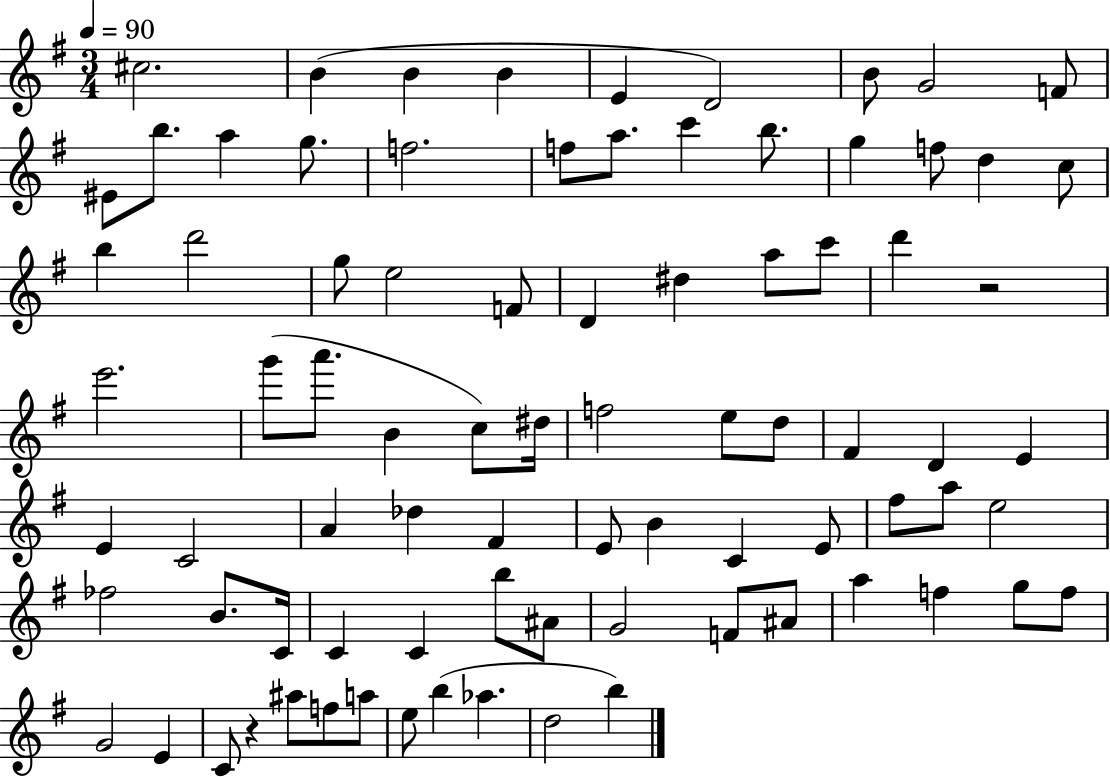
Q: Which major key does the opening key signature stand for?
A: G major